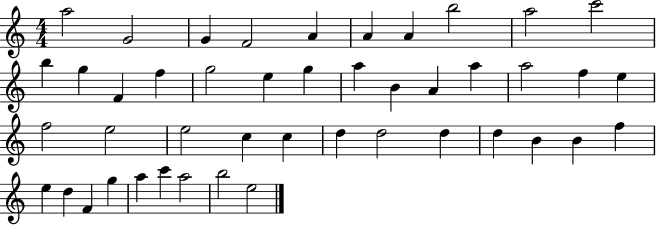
{
  \clef treble
  \numericTimeSignature
  \time 4/4
  \key c \major
  a''2 g'2 | g'4 f'2 a'4 | a'4 a'4 b''2 | a''2 c'''2 | \break b''4 g''4 f'4 f''4 | g''2 e''4 g''4 | a''4 b'4 a'4 a''4 | a''2 f''4 e''4 | \break f''2 e''2 | e''2 c''4 c''4 | d''4 d''2 d''4 | d''4 b'4 b'4 f''4 | \break e''4 d''4 f'4 g''4 | a''4 c'''4 a''2 | b''2 e''2 | \bar "|."
}